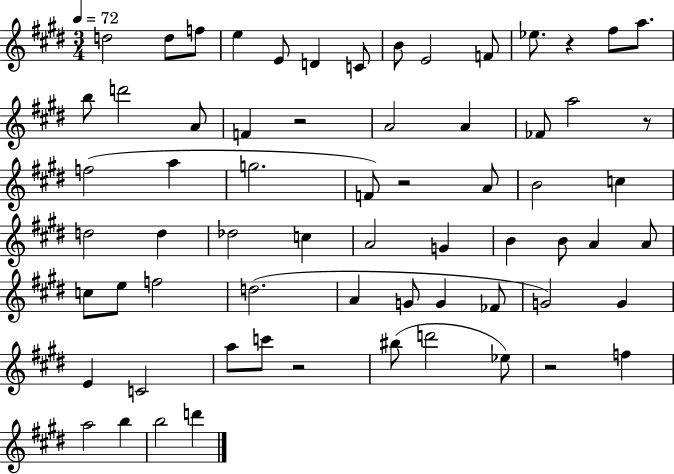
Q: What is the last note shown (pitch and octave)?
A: D6